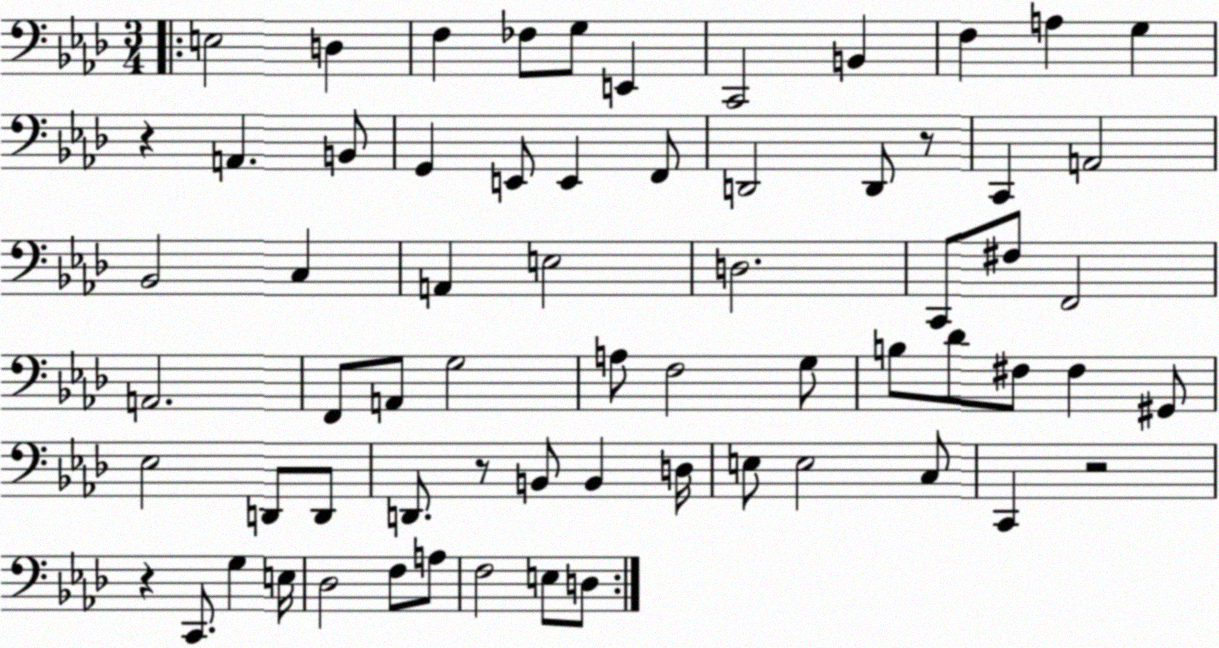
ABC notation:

X:1
T:
M:3/4
L:1/8
K:Ab clef=bass
|: =E,4 =D,2 | F,2 _F, G, =E,,2 | C,,4 =B,,2 | F,2 =A,2 G,2 |
z2 =A,,3 =B,, | G,,2 =E,, =E,,2 F,, | =D,,4 =D,, z | C,,2 =A,,4 |
B,,4 C,2 | =A,,2 =E,4 | =D,6 | C,, ^F, =F,,4 |
=A,,6 | F,, =A,, G,4 | =A, F,4 G, | =B, D ^F, ^F,2 ^G,, |
E,4 =D,, =D,, | =D,,3/2 z =B,, =B,,2 =D,/2 | =E, =E,4 C, | C,,2 z4 |
z2 C,,3/2 G,2 =E,/2 | D,4 F, =A, | F,4 =E, =D, :|